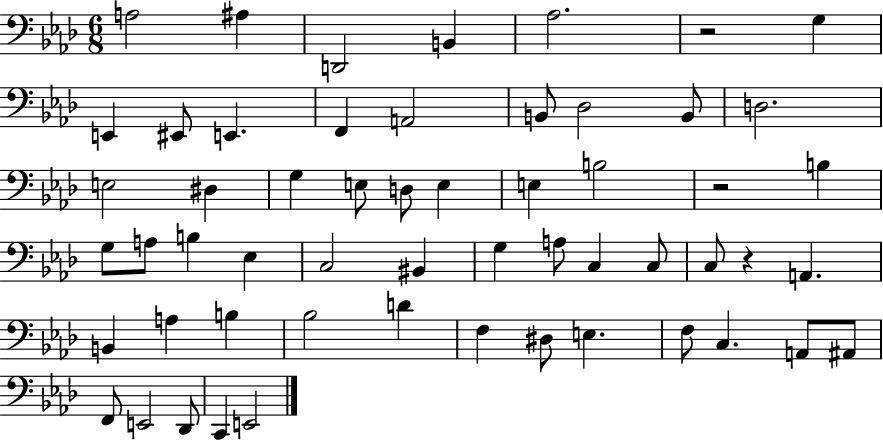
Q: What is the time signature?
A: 6/8